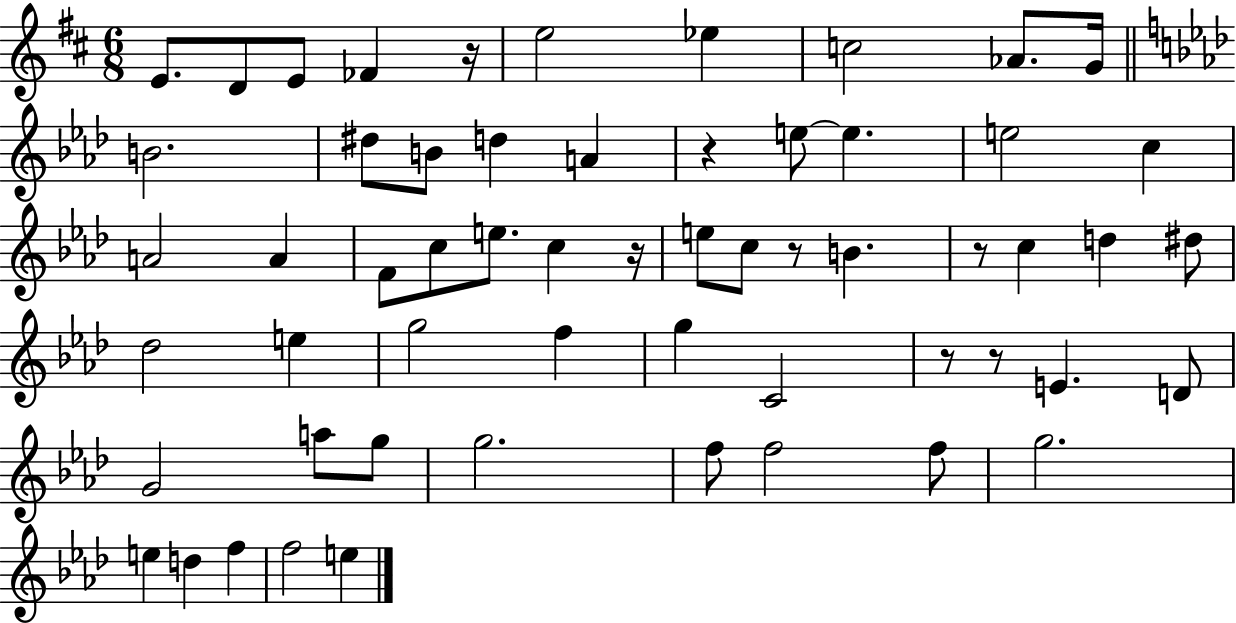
X:1
T:
M:6/8
L:1/8
K:D
E3/2 D E _F2 z/2 | e4 _e2 | =c4 _A3/2 G/2 ||
K:Ab
=B6 | ^d =B =d2 =A2 | z2 =e- =e3 | =e4 c2 |
=A4 =A2 | F c =e3/2 c2 z/2 | =e c z =B3 | z c2 =d2 ^d |
d4 =e2 | g4 f2 | g2 C4 | z z =E3 =D |
G4 =a g | g6 | f f4 f | g6 |
=e2 =d2 f2 | f4 =e2 |]